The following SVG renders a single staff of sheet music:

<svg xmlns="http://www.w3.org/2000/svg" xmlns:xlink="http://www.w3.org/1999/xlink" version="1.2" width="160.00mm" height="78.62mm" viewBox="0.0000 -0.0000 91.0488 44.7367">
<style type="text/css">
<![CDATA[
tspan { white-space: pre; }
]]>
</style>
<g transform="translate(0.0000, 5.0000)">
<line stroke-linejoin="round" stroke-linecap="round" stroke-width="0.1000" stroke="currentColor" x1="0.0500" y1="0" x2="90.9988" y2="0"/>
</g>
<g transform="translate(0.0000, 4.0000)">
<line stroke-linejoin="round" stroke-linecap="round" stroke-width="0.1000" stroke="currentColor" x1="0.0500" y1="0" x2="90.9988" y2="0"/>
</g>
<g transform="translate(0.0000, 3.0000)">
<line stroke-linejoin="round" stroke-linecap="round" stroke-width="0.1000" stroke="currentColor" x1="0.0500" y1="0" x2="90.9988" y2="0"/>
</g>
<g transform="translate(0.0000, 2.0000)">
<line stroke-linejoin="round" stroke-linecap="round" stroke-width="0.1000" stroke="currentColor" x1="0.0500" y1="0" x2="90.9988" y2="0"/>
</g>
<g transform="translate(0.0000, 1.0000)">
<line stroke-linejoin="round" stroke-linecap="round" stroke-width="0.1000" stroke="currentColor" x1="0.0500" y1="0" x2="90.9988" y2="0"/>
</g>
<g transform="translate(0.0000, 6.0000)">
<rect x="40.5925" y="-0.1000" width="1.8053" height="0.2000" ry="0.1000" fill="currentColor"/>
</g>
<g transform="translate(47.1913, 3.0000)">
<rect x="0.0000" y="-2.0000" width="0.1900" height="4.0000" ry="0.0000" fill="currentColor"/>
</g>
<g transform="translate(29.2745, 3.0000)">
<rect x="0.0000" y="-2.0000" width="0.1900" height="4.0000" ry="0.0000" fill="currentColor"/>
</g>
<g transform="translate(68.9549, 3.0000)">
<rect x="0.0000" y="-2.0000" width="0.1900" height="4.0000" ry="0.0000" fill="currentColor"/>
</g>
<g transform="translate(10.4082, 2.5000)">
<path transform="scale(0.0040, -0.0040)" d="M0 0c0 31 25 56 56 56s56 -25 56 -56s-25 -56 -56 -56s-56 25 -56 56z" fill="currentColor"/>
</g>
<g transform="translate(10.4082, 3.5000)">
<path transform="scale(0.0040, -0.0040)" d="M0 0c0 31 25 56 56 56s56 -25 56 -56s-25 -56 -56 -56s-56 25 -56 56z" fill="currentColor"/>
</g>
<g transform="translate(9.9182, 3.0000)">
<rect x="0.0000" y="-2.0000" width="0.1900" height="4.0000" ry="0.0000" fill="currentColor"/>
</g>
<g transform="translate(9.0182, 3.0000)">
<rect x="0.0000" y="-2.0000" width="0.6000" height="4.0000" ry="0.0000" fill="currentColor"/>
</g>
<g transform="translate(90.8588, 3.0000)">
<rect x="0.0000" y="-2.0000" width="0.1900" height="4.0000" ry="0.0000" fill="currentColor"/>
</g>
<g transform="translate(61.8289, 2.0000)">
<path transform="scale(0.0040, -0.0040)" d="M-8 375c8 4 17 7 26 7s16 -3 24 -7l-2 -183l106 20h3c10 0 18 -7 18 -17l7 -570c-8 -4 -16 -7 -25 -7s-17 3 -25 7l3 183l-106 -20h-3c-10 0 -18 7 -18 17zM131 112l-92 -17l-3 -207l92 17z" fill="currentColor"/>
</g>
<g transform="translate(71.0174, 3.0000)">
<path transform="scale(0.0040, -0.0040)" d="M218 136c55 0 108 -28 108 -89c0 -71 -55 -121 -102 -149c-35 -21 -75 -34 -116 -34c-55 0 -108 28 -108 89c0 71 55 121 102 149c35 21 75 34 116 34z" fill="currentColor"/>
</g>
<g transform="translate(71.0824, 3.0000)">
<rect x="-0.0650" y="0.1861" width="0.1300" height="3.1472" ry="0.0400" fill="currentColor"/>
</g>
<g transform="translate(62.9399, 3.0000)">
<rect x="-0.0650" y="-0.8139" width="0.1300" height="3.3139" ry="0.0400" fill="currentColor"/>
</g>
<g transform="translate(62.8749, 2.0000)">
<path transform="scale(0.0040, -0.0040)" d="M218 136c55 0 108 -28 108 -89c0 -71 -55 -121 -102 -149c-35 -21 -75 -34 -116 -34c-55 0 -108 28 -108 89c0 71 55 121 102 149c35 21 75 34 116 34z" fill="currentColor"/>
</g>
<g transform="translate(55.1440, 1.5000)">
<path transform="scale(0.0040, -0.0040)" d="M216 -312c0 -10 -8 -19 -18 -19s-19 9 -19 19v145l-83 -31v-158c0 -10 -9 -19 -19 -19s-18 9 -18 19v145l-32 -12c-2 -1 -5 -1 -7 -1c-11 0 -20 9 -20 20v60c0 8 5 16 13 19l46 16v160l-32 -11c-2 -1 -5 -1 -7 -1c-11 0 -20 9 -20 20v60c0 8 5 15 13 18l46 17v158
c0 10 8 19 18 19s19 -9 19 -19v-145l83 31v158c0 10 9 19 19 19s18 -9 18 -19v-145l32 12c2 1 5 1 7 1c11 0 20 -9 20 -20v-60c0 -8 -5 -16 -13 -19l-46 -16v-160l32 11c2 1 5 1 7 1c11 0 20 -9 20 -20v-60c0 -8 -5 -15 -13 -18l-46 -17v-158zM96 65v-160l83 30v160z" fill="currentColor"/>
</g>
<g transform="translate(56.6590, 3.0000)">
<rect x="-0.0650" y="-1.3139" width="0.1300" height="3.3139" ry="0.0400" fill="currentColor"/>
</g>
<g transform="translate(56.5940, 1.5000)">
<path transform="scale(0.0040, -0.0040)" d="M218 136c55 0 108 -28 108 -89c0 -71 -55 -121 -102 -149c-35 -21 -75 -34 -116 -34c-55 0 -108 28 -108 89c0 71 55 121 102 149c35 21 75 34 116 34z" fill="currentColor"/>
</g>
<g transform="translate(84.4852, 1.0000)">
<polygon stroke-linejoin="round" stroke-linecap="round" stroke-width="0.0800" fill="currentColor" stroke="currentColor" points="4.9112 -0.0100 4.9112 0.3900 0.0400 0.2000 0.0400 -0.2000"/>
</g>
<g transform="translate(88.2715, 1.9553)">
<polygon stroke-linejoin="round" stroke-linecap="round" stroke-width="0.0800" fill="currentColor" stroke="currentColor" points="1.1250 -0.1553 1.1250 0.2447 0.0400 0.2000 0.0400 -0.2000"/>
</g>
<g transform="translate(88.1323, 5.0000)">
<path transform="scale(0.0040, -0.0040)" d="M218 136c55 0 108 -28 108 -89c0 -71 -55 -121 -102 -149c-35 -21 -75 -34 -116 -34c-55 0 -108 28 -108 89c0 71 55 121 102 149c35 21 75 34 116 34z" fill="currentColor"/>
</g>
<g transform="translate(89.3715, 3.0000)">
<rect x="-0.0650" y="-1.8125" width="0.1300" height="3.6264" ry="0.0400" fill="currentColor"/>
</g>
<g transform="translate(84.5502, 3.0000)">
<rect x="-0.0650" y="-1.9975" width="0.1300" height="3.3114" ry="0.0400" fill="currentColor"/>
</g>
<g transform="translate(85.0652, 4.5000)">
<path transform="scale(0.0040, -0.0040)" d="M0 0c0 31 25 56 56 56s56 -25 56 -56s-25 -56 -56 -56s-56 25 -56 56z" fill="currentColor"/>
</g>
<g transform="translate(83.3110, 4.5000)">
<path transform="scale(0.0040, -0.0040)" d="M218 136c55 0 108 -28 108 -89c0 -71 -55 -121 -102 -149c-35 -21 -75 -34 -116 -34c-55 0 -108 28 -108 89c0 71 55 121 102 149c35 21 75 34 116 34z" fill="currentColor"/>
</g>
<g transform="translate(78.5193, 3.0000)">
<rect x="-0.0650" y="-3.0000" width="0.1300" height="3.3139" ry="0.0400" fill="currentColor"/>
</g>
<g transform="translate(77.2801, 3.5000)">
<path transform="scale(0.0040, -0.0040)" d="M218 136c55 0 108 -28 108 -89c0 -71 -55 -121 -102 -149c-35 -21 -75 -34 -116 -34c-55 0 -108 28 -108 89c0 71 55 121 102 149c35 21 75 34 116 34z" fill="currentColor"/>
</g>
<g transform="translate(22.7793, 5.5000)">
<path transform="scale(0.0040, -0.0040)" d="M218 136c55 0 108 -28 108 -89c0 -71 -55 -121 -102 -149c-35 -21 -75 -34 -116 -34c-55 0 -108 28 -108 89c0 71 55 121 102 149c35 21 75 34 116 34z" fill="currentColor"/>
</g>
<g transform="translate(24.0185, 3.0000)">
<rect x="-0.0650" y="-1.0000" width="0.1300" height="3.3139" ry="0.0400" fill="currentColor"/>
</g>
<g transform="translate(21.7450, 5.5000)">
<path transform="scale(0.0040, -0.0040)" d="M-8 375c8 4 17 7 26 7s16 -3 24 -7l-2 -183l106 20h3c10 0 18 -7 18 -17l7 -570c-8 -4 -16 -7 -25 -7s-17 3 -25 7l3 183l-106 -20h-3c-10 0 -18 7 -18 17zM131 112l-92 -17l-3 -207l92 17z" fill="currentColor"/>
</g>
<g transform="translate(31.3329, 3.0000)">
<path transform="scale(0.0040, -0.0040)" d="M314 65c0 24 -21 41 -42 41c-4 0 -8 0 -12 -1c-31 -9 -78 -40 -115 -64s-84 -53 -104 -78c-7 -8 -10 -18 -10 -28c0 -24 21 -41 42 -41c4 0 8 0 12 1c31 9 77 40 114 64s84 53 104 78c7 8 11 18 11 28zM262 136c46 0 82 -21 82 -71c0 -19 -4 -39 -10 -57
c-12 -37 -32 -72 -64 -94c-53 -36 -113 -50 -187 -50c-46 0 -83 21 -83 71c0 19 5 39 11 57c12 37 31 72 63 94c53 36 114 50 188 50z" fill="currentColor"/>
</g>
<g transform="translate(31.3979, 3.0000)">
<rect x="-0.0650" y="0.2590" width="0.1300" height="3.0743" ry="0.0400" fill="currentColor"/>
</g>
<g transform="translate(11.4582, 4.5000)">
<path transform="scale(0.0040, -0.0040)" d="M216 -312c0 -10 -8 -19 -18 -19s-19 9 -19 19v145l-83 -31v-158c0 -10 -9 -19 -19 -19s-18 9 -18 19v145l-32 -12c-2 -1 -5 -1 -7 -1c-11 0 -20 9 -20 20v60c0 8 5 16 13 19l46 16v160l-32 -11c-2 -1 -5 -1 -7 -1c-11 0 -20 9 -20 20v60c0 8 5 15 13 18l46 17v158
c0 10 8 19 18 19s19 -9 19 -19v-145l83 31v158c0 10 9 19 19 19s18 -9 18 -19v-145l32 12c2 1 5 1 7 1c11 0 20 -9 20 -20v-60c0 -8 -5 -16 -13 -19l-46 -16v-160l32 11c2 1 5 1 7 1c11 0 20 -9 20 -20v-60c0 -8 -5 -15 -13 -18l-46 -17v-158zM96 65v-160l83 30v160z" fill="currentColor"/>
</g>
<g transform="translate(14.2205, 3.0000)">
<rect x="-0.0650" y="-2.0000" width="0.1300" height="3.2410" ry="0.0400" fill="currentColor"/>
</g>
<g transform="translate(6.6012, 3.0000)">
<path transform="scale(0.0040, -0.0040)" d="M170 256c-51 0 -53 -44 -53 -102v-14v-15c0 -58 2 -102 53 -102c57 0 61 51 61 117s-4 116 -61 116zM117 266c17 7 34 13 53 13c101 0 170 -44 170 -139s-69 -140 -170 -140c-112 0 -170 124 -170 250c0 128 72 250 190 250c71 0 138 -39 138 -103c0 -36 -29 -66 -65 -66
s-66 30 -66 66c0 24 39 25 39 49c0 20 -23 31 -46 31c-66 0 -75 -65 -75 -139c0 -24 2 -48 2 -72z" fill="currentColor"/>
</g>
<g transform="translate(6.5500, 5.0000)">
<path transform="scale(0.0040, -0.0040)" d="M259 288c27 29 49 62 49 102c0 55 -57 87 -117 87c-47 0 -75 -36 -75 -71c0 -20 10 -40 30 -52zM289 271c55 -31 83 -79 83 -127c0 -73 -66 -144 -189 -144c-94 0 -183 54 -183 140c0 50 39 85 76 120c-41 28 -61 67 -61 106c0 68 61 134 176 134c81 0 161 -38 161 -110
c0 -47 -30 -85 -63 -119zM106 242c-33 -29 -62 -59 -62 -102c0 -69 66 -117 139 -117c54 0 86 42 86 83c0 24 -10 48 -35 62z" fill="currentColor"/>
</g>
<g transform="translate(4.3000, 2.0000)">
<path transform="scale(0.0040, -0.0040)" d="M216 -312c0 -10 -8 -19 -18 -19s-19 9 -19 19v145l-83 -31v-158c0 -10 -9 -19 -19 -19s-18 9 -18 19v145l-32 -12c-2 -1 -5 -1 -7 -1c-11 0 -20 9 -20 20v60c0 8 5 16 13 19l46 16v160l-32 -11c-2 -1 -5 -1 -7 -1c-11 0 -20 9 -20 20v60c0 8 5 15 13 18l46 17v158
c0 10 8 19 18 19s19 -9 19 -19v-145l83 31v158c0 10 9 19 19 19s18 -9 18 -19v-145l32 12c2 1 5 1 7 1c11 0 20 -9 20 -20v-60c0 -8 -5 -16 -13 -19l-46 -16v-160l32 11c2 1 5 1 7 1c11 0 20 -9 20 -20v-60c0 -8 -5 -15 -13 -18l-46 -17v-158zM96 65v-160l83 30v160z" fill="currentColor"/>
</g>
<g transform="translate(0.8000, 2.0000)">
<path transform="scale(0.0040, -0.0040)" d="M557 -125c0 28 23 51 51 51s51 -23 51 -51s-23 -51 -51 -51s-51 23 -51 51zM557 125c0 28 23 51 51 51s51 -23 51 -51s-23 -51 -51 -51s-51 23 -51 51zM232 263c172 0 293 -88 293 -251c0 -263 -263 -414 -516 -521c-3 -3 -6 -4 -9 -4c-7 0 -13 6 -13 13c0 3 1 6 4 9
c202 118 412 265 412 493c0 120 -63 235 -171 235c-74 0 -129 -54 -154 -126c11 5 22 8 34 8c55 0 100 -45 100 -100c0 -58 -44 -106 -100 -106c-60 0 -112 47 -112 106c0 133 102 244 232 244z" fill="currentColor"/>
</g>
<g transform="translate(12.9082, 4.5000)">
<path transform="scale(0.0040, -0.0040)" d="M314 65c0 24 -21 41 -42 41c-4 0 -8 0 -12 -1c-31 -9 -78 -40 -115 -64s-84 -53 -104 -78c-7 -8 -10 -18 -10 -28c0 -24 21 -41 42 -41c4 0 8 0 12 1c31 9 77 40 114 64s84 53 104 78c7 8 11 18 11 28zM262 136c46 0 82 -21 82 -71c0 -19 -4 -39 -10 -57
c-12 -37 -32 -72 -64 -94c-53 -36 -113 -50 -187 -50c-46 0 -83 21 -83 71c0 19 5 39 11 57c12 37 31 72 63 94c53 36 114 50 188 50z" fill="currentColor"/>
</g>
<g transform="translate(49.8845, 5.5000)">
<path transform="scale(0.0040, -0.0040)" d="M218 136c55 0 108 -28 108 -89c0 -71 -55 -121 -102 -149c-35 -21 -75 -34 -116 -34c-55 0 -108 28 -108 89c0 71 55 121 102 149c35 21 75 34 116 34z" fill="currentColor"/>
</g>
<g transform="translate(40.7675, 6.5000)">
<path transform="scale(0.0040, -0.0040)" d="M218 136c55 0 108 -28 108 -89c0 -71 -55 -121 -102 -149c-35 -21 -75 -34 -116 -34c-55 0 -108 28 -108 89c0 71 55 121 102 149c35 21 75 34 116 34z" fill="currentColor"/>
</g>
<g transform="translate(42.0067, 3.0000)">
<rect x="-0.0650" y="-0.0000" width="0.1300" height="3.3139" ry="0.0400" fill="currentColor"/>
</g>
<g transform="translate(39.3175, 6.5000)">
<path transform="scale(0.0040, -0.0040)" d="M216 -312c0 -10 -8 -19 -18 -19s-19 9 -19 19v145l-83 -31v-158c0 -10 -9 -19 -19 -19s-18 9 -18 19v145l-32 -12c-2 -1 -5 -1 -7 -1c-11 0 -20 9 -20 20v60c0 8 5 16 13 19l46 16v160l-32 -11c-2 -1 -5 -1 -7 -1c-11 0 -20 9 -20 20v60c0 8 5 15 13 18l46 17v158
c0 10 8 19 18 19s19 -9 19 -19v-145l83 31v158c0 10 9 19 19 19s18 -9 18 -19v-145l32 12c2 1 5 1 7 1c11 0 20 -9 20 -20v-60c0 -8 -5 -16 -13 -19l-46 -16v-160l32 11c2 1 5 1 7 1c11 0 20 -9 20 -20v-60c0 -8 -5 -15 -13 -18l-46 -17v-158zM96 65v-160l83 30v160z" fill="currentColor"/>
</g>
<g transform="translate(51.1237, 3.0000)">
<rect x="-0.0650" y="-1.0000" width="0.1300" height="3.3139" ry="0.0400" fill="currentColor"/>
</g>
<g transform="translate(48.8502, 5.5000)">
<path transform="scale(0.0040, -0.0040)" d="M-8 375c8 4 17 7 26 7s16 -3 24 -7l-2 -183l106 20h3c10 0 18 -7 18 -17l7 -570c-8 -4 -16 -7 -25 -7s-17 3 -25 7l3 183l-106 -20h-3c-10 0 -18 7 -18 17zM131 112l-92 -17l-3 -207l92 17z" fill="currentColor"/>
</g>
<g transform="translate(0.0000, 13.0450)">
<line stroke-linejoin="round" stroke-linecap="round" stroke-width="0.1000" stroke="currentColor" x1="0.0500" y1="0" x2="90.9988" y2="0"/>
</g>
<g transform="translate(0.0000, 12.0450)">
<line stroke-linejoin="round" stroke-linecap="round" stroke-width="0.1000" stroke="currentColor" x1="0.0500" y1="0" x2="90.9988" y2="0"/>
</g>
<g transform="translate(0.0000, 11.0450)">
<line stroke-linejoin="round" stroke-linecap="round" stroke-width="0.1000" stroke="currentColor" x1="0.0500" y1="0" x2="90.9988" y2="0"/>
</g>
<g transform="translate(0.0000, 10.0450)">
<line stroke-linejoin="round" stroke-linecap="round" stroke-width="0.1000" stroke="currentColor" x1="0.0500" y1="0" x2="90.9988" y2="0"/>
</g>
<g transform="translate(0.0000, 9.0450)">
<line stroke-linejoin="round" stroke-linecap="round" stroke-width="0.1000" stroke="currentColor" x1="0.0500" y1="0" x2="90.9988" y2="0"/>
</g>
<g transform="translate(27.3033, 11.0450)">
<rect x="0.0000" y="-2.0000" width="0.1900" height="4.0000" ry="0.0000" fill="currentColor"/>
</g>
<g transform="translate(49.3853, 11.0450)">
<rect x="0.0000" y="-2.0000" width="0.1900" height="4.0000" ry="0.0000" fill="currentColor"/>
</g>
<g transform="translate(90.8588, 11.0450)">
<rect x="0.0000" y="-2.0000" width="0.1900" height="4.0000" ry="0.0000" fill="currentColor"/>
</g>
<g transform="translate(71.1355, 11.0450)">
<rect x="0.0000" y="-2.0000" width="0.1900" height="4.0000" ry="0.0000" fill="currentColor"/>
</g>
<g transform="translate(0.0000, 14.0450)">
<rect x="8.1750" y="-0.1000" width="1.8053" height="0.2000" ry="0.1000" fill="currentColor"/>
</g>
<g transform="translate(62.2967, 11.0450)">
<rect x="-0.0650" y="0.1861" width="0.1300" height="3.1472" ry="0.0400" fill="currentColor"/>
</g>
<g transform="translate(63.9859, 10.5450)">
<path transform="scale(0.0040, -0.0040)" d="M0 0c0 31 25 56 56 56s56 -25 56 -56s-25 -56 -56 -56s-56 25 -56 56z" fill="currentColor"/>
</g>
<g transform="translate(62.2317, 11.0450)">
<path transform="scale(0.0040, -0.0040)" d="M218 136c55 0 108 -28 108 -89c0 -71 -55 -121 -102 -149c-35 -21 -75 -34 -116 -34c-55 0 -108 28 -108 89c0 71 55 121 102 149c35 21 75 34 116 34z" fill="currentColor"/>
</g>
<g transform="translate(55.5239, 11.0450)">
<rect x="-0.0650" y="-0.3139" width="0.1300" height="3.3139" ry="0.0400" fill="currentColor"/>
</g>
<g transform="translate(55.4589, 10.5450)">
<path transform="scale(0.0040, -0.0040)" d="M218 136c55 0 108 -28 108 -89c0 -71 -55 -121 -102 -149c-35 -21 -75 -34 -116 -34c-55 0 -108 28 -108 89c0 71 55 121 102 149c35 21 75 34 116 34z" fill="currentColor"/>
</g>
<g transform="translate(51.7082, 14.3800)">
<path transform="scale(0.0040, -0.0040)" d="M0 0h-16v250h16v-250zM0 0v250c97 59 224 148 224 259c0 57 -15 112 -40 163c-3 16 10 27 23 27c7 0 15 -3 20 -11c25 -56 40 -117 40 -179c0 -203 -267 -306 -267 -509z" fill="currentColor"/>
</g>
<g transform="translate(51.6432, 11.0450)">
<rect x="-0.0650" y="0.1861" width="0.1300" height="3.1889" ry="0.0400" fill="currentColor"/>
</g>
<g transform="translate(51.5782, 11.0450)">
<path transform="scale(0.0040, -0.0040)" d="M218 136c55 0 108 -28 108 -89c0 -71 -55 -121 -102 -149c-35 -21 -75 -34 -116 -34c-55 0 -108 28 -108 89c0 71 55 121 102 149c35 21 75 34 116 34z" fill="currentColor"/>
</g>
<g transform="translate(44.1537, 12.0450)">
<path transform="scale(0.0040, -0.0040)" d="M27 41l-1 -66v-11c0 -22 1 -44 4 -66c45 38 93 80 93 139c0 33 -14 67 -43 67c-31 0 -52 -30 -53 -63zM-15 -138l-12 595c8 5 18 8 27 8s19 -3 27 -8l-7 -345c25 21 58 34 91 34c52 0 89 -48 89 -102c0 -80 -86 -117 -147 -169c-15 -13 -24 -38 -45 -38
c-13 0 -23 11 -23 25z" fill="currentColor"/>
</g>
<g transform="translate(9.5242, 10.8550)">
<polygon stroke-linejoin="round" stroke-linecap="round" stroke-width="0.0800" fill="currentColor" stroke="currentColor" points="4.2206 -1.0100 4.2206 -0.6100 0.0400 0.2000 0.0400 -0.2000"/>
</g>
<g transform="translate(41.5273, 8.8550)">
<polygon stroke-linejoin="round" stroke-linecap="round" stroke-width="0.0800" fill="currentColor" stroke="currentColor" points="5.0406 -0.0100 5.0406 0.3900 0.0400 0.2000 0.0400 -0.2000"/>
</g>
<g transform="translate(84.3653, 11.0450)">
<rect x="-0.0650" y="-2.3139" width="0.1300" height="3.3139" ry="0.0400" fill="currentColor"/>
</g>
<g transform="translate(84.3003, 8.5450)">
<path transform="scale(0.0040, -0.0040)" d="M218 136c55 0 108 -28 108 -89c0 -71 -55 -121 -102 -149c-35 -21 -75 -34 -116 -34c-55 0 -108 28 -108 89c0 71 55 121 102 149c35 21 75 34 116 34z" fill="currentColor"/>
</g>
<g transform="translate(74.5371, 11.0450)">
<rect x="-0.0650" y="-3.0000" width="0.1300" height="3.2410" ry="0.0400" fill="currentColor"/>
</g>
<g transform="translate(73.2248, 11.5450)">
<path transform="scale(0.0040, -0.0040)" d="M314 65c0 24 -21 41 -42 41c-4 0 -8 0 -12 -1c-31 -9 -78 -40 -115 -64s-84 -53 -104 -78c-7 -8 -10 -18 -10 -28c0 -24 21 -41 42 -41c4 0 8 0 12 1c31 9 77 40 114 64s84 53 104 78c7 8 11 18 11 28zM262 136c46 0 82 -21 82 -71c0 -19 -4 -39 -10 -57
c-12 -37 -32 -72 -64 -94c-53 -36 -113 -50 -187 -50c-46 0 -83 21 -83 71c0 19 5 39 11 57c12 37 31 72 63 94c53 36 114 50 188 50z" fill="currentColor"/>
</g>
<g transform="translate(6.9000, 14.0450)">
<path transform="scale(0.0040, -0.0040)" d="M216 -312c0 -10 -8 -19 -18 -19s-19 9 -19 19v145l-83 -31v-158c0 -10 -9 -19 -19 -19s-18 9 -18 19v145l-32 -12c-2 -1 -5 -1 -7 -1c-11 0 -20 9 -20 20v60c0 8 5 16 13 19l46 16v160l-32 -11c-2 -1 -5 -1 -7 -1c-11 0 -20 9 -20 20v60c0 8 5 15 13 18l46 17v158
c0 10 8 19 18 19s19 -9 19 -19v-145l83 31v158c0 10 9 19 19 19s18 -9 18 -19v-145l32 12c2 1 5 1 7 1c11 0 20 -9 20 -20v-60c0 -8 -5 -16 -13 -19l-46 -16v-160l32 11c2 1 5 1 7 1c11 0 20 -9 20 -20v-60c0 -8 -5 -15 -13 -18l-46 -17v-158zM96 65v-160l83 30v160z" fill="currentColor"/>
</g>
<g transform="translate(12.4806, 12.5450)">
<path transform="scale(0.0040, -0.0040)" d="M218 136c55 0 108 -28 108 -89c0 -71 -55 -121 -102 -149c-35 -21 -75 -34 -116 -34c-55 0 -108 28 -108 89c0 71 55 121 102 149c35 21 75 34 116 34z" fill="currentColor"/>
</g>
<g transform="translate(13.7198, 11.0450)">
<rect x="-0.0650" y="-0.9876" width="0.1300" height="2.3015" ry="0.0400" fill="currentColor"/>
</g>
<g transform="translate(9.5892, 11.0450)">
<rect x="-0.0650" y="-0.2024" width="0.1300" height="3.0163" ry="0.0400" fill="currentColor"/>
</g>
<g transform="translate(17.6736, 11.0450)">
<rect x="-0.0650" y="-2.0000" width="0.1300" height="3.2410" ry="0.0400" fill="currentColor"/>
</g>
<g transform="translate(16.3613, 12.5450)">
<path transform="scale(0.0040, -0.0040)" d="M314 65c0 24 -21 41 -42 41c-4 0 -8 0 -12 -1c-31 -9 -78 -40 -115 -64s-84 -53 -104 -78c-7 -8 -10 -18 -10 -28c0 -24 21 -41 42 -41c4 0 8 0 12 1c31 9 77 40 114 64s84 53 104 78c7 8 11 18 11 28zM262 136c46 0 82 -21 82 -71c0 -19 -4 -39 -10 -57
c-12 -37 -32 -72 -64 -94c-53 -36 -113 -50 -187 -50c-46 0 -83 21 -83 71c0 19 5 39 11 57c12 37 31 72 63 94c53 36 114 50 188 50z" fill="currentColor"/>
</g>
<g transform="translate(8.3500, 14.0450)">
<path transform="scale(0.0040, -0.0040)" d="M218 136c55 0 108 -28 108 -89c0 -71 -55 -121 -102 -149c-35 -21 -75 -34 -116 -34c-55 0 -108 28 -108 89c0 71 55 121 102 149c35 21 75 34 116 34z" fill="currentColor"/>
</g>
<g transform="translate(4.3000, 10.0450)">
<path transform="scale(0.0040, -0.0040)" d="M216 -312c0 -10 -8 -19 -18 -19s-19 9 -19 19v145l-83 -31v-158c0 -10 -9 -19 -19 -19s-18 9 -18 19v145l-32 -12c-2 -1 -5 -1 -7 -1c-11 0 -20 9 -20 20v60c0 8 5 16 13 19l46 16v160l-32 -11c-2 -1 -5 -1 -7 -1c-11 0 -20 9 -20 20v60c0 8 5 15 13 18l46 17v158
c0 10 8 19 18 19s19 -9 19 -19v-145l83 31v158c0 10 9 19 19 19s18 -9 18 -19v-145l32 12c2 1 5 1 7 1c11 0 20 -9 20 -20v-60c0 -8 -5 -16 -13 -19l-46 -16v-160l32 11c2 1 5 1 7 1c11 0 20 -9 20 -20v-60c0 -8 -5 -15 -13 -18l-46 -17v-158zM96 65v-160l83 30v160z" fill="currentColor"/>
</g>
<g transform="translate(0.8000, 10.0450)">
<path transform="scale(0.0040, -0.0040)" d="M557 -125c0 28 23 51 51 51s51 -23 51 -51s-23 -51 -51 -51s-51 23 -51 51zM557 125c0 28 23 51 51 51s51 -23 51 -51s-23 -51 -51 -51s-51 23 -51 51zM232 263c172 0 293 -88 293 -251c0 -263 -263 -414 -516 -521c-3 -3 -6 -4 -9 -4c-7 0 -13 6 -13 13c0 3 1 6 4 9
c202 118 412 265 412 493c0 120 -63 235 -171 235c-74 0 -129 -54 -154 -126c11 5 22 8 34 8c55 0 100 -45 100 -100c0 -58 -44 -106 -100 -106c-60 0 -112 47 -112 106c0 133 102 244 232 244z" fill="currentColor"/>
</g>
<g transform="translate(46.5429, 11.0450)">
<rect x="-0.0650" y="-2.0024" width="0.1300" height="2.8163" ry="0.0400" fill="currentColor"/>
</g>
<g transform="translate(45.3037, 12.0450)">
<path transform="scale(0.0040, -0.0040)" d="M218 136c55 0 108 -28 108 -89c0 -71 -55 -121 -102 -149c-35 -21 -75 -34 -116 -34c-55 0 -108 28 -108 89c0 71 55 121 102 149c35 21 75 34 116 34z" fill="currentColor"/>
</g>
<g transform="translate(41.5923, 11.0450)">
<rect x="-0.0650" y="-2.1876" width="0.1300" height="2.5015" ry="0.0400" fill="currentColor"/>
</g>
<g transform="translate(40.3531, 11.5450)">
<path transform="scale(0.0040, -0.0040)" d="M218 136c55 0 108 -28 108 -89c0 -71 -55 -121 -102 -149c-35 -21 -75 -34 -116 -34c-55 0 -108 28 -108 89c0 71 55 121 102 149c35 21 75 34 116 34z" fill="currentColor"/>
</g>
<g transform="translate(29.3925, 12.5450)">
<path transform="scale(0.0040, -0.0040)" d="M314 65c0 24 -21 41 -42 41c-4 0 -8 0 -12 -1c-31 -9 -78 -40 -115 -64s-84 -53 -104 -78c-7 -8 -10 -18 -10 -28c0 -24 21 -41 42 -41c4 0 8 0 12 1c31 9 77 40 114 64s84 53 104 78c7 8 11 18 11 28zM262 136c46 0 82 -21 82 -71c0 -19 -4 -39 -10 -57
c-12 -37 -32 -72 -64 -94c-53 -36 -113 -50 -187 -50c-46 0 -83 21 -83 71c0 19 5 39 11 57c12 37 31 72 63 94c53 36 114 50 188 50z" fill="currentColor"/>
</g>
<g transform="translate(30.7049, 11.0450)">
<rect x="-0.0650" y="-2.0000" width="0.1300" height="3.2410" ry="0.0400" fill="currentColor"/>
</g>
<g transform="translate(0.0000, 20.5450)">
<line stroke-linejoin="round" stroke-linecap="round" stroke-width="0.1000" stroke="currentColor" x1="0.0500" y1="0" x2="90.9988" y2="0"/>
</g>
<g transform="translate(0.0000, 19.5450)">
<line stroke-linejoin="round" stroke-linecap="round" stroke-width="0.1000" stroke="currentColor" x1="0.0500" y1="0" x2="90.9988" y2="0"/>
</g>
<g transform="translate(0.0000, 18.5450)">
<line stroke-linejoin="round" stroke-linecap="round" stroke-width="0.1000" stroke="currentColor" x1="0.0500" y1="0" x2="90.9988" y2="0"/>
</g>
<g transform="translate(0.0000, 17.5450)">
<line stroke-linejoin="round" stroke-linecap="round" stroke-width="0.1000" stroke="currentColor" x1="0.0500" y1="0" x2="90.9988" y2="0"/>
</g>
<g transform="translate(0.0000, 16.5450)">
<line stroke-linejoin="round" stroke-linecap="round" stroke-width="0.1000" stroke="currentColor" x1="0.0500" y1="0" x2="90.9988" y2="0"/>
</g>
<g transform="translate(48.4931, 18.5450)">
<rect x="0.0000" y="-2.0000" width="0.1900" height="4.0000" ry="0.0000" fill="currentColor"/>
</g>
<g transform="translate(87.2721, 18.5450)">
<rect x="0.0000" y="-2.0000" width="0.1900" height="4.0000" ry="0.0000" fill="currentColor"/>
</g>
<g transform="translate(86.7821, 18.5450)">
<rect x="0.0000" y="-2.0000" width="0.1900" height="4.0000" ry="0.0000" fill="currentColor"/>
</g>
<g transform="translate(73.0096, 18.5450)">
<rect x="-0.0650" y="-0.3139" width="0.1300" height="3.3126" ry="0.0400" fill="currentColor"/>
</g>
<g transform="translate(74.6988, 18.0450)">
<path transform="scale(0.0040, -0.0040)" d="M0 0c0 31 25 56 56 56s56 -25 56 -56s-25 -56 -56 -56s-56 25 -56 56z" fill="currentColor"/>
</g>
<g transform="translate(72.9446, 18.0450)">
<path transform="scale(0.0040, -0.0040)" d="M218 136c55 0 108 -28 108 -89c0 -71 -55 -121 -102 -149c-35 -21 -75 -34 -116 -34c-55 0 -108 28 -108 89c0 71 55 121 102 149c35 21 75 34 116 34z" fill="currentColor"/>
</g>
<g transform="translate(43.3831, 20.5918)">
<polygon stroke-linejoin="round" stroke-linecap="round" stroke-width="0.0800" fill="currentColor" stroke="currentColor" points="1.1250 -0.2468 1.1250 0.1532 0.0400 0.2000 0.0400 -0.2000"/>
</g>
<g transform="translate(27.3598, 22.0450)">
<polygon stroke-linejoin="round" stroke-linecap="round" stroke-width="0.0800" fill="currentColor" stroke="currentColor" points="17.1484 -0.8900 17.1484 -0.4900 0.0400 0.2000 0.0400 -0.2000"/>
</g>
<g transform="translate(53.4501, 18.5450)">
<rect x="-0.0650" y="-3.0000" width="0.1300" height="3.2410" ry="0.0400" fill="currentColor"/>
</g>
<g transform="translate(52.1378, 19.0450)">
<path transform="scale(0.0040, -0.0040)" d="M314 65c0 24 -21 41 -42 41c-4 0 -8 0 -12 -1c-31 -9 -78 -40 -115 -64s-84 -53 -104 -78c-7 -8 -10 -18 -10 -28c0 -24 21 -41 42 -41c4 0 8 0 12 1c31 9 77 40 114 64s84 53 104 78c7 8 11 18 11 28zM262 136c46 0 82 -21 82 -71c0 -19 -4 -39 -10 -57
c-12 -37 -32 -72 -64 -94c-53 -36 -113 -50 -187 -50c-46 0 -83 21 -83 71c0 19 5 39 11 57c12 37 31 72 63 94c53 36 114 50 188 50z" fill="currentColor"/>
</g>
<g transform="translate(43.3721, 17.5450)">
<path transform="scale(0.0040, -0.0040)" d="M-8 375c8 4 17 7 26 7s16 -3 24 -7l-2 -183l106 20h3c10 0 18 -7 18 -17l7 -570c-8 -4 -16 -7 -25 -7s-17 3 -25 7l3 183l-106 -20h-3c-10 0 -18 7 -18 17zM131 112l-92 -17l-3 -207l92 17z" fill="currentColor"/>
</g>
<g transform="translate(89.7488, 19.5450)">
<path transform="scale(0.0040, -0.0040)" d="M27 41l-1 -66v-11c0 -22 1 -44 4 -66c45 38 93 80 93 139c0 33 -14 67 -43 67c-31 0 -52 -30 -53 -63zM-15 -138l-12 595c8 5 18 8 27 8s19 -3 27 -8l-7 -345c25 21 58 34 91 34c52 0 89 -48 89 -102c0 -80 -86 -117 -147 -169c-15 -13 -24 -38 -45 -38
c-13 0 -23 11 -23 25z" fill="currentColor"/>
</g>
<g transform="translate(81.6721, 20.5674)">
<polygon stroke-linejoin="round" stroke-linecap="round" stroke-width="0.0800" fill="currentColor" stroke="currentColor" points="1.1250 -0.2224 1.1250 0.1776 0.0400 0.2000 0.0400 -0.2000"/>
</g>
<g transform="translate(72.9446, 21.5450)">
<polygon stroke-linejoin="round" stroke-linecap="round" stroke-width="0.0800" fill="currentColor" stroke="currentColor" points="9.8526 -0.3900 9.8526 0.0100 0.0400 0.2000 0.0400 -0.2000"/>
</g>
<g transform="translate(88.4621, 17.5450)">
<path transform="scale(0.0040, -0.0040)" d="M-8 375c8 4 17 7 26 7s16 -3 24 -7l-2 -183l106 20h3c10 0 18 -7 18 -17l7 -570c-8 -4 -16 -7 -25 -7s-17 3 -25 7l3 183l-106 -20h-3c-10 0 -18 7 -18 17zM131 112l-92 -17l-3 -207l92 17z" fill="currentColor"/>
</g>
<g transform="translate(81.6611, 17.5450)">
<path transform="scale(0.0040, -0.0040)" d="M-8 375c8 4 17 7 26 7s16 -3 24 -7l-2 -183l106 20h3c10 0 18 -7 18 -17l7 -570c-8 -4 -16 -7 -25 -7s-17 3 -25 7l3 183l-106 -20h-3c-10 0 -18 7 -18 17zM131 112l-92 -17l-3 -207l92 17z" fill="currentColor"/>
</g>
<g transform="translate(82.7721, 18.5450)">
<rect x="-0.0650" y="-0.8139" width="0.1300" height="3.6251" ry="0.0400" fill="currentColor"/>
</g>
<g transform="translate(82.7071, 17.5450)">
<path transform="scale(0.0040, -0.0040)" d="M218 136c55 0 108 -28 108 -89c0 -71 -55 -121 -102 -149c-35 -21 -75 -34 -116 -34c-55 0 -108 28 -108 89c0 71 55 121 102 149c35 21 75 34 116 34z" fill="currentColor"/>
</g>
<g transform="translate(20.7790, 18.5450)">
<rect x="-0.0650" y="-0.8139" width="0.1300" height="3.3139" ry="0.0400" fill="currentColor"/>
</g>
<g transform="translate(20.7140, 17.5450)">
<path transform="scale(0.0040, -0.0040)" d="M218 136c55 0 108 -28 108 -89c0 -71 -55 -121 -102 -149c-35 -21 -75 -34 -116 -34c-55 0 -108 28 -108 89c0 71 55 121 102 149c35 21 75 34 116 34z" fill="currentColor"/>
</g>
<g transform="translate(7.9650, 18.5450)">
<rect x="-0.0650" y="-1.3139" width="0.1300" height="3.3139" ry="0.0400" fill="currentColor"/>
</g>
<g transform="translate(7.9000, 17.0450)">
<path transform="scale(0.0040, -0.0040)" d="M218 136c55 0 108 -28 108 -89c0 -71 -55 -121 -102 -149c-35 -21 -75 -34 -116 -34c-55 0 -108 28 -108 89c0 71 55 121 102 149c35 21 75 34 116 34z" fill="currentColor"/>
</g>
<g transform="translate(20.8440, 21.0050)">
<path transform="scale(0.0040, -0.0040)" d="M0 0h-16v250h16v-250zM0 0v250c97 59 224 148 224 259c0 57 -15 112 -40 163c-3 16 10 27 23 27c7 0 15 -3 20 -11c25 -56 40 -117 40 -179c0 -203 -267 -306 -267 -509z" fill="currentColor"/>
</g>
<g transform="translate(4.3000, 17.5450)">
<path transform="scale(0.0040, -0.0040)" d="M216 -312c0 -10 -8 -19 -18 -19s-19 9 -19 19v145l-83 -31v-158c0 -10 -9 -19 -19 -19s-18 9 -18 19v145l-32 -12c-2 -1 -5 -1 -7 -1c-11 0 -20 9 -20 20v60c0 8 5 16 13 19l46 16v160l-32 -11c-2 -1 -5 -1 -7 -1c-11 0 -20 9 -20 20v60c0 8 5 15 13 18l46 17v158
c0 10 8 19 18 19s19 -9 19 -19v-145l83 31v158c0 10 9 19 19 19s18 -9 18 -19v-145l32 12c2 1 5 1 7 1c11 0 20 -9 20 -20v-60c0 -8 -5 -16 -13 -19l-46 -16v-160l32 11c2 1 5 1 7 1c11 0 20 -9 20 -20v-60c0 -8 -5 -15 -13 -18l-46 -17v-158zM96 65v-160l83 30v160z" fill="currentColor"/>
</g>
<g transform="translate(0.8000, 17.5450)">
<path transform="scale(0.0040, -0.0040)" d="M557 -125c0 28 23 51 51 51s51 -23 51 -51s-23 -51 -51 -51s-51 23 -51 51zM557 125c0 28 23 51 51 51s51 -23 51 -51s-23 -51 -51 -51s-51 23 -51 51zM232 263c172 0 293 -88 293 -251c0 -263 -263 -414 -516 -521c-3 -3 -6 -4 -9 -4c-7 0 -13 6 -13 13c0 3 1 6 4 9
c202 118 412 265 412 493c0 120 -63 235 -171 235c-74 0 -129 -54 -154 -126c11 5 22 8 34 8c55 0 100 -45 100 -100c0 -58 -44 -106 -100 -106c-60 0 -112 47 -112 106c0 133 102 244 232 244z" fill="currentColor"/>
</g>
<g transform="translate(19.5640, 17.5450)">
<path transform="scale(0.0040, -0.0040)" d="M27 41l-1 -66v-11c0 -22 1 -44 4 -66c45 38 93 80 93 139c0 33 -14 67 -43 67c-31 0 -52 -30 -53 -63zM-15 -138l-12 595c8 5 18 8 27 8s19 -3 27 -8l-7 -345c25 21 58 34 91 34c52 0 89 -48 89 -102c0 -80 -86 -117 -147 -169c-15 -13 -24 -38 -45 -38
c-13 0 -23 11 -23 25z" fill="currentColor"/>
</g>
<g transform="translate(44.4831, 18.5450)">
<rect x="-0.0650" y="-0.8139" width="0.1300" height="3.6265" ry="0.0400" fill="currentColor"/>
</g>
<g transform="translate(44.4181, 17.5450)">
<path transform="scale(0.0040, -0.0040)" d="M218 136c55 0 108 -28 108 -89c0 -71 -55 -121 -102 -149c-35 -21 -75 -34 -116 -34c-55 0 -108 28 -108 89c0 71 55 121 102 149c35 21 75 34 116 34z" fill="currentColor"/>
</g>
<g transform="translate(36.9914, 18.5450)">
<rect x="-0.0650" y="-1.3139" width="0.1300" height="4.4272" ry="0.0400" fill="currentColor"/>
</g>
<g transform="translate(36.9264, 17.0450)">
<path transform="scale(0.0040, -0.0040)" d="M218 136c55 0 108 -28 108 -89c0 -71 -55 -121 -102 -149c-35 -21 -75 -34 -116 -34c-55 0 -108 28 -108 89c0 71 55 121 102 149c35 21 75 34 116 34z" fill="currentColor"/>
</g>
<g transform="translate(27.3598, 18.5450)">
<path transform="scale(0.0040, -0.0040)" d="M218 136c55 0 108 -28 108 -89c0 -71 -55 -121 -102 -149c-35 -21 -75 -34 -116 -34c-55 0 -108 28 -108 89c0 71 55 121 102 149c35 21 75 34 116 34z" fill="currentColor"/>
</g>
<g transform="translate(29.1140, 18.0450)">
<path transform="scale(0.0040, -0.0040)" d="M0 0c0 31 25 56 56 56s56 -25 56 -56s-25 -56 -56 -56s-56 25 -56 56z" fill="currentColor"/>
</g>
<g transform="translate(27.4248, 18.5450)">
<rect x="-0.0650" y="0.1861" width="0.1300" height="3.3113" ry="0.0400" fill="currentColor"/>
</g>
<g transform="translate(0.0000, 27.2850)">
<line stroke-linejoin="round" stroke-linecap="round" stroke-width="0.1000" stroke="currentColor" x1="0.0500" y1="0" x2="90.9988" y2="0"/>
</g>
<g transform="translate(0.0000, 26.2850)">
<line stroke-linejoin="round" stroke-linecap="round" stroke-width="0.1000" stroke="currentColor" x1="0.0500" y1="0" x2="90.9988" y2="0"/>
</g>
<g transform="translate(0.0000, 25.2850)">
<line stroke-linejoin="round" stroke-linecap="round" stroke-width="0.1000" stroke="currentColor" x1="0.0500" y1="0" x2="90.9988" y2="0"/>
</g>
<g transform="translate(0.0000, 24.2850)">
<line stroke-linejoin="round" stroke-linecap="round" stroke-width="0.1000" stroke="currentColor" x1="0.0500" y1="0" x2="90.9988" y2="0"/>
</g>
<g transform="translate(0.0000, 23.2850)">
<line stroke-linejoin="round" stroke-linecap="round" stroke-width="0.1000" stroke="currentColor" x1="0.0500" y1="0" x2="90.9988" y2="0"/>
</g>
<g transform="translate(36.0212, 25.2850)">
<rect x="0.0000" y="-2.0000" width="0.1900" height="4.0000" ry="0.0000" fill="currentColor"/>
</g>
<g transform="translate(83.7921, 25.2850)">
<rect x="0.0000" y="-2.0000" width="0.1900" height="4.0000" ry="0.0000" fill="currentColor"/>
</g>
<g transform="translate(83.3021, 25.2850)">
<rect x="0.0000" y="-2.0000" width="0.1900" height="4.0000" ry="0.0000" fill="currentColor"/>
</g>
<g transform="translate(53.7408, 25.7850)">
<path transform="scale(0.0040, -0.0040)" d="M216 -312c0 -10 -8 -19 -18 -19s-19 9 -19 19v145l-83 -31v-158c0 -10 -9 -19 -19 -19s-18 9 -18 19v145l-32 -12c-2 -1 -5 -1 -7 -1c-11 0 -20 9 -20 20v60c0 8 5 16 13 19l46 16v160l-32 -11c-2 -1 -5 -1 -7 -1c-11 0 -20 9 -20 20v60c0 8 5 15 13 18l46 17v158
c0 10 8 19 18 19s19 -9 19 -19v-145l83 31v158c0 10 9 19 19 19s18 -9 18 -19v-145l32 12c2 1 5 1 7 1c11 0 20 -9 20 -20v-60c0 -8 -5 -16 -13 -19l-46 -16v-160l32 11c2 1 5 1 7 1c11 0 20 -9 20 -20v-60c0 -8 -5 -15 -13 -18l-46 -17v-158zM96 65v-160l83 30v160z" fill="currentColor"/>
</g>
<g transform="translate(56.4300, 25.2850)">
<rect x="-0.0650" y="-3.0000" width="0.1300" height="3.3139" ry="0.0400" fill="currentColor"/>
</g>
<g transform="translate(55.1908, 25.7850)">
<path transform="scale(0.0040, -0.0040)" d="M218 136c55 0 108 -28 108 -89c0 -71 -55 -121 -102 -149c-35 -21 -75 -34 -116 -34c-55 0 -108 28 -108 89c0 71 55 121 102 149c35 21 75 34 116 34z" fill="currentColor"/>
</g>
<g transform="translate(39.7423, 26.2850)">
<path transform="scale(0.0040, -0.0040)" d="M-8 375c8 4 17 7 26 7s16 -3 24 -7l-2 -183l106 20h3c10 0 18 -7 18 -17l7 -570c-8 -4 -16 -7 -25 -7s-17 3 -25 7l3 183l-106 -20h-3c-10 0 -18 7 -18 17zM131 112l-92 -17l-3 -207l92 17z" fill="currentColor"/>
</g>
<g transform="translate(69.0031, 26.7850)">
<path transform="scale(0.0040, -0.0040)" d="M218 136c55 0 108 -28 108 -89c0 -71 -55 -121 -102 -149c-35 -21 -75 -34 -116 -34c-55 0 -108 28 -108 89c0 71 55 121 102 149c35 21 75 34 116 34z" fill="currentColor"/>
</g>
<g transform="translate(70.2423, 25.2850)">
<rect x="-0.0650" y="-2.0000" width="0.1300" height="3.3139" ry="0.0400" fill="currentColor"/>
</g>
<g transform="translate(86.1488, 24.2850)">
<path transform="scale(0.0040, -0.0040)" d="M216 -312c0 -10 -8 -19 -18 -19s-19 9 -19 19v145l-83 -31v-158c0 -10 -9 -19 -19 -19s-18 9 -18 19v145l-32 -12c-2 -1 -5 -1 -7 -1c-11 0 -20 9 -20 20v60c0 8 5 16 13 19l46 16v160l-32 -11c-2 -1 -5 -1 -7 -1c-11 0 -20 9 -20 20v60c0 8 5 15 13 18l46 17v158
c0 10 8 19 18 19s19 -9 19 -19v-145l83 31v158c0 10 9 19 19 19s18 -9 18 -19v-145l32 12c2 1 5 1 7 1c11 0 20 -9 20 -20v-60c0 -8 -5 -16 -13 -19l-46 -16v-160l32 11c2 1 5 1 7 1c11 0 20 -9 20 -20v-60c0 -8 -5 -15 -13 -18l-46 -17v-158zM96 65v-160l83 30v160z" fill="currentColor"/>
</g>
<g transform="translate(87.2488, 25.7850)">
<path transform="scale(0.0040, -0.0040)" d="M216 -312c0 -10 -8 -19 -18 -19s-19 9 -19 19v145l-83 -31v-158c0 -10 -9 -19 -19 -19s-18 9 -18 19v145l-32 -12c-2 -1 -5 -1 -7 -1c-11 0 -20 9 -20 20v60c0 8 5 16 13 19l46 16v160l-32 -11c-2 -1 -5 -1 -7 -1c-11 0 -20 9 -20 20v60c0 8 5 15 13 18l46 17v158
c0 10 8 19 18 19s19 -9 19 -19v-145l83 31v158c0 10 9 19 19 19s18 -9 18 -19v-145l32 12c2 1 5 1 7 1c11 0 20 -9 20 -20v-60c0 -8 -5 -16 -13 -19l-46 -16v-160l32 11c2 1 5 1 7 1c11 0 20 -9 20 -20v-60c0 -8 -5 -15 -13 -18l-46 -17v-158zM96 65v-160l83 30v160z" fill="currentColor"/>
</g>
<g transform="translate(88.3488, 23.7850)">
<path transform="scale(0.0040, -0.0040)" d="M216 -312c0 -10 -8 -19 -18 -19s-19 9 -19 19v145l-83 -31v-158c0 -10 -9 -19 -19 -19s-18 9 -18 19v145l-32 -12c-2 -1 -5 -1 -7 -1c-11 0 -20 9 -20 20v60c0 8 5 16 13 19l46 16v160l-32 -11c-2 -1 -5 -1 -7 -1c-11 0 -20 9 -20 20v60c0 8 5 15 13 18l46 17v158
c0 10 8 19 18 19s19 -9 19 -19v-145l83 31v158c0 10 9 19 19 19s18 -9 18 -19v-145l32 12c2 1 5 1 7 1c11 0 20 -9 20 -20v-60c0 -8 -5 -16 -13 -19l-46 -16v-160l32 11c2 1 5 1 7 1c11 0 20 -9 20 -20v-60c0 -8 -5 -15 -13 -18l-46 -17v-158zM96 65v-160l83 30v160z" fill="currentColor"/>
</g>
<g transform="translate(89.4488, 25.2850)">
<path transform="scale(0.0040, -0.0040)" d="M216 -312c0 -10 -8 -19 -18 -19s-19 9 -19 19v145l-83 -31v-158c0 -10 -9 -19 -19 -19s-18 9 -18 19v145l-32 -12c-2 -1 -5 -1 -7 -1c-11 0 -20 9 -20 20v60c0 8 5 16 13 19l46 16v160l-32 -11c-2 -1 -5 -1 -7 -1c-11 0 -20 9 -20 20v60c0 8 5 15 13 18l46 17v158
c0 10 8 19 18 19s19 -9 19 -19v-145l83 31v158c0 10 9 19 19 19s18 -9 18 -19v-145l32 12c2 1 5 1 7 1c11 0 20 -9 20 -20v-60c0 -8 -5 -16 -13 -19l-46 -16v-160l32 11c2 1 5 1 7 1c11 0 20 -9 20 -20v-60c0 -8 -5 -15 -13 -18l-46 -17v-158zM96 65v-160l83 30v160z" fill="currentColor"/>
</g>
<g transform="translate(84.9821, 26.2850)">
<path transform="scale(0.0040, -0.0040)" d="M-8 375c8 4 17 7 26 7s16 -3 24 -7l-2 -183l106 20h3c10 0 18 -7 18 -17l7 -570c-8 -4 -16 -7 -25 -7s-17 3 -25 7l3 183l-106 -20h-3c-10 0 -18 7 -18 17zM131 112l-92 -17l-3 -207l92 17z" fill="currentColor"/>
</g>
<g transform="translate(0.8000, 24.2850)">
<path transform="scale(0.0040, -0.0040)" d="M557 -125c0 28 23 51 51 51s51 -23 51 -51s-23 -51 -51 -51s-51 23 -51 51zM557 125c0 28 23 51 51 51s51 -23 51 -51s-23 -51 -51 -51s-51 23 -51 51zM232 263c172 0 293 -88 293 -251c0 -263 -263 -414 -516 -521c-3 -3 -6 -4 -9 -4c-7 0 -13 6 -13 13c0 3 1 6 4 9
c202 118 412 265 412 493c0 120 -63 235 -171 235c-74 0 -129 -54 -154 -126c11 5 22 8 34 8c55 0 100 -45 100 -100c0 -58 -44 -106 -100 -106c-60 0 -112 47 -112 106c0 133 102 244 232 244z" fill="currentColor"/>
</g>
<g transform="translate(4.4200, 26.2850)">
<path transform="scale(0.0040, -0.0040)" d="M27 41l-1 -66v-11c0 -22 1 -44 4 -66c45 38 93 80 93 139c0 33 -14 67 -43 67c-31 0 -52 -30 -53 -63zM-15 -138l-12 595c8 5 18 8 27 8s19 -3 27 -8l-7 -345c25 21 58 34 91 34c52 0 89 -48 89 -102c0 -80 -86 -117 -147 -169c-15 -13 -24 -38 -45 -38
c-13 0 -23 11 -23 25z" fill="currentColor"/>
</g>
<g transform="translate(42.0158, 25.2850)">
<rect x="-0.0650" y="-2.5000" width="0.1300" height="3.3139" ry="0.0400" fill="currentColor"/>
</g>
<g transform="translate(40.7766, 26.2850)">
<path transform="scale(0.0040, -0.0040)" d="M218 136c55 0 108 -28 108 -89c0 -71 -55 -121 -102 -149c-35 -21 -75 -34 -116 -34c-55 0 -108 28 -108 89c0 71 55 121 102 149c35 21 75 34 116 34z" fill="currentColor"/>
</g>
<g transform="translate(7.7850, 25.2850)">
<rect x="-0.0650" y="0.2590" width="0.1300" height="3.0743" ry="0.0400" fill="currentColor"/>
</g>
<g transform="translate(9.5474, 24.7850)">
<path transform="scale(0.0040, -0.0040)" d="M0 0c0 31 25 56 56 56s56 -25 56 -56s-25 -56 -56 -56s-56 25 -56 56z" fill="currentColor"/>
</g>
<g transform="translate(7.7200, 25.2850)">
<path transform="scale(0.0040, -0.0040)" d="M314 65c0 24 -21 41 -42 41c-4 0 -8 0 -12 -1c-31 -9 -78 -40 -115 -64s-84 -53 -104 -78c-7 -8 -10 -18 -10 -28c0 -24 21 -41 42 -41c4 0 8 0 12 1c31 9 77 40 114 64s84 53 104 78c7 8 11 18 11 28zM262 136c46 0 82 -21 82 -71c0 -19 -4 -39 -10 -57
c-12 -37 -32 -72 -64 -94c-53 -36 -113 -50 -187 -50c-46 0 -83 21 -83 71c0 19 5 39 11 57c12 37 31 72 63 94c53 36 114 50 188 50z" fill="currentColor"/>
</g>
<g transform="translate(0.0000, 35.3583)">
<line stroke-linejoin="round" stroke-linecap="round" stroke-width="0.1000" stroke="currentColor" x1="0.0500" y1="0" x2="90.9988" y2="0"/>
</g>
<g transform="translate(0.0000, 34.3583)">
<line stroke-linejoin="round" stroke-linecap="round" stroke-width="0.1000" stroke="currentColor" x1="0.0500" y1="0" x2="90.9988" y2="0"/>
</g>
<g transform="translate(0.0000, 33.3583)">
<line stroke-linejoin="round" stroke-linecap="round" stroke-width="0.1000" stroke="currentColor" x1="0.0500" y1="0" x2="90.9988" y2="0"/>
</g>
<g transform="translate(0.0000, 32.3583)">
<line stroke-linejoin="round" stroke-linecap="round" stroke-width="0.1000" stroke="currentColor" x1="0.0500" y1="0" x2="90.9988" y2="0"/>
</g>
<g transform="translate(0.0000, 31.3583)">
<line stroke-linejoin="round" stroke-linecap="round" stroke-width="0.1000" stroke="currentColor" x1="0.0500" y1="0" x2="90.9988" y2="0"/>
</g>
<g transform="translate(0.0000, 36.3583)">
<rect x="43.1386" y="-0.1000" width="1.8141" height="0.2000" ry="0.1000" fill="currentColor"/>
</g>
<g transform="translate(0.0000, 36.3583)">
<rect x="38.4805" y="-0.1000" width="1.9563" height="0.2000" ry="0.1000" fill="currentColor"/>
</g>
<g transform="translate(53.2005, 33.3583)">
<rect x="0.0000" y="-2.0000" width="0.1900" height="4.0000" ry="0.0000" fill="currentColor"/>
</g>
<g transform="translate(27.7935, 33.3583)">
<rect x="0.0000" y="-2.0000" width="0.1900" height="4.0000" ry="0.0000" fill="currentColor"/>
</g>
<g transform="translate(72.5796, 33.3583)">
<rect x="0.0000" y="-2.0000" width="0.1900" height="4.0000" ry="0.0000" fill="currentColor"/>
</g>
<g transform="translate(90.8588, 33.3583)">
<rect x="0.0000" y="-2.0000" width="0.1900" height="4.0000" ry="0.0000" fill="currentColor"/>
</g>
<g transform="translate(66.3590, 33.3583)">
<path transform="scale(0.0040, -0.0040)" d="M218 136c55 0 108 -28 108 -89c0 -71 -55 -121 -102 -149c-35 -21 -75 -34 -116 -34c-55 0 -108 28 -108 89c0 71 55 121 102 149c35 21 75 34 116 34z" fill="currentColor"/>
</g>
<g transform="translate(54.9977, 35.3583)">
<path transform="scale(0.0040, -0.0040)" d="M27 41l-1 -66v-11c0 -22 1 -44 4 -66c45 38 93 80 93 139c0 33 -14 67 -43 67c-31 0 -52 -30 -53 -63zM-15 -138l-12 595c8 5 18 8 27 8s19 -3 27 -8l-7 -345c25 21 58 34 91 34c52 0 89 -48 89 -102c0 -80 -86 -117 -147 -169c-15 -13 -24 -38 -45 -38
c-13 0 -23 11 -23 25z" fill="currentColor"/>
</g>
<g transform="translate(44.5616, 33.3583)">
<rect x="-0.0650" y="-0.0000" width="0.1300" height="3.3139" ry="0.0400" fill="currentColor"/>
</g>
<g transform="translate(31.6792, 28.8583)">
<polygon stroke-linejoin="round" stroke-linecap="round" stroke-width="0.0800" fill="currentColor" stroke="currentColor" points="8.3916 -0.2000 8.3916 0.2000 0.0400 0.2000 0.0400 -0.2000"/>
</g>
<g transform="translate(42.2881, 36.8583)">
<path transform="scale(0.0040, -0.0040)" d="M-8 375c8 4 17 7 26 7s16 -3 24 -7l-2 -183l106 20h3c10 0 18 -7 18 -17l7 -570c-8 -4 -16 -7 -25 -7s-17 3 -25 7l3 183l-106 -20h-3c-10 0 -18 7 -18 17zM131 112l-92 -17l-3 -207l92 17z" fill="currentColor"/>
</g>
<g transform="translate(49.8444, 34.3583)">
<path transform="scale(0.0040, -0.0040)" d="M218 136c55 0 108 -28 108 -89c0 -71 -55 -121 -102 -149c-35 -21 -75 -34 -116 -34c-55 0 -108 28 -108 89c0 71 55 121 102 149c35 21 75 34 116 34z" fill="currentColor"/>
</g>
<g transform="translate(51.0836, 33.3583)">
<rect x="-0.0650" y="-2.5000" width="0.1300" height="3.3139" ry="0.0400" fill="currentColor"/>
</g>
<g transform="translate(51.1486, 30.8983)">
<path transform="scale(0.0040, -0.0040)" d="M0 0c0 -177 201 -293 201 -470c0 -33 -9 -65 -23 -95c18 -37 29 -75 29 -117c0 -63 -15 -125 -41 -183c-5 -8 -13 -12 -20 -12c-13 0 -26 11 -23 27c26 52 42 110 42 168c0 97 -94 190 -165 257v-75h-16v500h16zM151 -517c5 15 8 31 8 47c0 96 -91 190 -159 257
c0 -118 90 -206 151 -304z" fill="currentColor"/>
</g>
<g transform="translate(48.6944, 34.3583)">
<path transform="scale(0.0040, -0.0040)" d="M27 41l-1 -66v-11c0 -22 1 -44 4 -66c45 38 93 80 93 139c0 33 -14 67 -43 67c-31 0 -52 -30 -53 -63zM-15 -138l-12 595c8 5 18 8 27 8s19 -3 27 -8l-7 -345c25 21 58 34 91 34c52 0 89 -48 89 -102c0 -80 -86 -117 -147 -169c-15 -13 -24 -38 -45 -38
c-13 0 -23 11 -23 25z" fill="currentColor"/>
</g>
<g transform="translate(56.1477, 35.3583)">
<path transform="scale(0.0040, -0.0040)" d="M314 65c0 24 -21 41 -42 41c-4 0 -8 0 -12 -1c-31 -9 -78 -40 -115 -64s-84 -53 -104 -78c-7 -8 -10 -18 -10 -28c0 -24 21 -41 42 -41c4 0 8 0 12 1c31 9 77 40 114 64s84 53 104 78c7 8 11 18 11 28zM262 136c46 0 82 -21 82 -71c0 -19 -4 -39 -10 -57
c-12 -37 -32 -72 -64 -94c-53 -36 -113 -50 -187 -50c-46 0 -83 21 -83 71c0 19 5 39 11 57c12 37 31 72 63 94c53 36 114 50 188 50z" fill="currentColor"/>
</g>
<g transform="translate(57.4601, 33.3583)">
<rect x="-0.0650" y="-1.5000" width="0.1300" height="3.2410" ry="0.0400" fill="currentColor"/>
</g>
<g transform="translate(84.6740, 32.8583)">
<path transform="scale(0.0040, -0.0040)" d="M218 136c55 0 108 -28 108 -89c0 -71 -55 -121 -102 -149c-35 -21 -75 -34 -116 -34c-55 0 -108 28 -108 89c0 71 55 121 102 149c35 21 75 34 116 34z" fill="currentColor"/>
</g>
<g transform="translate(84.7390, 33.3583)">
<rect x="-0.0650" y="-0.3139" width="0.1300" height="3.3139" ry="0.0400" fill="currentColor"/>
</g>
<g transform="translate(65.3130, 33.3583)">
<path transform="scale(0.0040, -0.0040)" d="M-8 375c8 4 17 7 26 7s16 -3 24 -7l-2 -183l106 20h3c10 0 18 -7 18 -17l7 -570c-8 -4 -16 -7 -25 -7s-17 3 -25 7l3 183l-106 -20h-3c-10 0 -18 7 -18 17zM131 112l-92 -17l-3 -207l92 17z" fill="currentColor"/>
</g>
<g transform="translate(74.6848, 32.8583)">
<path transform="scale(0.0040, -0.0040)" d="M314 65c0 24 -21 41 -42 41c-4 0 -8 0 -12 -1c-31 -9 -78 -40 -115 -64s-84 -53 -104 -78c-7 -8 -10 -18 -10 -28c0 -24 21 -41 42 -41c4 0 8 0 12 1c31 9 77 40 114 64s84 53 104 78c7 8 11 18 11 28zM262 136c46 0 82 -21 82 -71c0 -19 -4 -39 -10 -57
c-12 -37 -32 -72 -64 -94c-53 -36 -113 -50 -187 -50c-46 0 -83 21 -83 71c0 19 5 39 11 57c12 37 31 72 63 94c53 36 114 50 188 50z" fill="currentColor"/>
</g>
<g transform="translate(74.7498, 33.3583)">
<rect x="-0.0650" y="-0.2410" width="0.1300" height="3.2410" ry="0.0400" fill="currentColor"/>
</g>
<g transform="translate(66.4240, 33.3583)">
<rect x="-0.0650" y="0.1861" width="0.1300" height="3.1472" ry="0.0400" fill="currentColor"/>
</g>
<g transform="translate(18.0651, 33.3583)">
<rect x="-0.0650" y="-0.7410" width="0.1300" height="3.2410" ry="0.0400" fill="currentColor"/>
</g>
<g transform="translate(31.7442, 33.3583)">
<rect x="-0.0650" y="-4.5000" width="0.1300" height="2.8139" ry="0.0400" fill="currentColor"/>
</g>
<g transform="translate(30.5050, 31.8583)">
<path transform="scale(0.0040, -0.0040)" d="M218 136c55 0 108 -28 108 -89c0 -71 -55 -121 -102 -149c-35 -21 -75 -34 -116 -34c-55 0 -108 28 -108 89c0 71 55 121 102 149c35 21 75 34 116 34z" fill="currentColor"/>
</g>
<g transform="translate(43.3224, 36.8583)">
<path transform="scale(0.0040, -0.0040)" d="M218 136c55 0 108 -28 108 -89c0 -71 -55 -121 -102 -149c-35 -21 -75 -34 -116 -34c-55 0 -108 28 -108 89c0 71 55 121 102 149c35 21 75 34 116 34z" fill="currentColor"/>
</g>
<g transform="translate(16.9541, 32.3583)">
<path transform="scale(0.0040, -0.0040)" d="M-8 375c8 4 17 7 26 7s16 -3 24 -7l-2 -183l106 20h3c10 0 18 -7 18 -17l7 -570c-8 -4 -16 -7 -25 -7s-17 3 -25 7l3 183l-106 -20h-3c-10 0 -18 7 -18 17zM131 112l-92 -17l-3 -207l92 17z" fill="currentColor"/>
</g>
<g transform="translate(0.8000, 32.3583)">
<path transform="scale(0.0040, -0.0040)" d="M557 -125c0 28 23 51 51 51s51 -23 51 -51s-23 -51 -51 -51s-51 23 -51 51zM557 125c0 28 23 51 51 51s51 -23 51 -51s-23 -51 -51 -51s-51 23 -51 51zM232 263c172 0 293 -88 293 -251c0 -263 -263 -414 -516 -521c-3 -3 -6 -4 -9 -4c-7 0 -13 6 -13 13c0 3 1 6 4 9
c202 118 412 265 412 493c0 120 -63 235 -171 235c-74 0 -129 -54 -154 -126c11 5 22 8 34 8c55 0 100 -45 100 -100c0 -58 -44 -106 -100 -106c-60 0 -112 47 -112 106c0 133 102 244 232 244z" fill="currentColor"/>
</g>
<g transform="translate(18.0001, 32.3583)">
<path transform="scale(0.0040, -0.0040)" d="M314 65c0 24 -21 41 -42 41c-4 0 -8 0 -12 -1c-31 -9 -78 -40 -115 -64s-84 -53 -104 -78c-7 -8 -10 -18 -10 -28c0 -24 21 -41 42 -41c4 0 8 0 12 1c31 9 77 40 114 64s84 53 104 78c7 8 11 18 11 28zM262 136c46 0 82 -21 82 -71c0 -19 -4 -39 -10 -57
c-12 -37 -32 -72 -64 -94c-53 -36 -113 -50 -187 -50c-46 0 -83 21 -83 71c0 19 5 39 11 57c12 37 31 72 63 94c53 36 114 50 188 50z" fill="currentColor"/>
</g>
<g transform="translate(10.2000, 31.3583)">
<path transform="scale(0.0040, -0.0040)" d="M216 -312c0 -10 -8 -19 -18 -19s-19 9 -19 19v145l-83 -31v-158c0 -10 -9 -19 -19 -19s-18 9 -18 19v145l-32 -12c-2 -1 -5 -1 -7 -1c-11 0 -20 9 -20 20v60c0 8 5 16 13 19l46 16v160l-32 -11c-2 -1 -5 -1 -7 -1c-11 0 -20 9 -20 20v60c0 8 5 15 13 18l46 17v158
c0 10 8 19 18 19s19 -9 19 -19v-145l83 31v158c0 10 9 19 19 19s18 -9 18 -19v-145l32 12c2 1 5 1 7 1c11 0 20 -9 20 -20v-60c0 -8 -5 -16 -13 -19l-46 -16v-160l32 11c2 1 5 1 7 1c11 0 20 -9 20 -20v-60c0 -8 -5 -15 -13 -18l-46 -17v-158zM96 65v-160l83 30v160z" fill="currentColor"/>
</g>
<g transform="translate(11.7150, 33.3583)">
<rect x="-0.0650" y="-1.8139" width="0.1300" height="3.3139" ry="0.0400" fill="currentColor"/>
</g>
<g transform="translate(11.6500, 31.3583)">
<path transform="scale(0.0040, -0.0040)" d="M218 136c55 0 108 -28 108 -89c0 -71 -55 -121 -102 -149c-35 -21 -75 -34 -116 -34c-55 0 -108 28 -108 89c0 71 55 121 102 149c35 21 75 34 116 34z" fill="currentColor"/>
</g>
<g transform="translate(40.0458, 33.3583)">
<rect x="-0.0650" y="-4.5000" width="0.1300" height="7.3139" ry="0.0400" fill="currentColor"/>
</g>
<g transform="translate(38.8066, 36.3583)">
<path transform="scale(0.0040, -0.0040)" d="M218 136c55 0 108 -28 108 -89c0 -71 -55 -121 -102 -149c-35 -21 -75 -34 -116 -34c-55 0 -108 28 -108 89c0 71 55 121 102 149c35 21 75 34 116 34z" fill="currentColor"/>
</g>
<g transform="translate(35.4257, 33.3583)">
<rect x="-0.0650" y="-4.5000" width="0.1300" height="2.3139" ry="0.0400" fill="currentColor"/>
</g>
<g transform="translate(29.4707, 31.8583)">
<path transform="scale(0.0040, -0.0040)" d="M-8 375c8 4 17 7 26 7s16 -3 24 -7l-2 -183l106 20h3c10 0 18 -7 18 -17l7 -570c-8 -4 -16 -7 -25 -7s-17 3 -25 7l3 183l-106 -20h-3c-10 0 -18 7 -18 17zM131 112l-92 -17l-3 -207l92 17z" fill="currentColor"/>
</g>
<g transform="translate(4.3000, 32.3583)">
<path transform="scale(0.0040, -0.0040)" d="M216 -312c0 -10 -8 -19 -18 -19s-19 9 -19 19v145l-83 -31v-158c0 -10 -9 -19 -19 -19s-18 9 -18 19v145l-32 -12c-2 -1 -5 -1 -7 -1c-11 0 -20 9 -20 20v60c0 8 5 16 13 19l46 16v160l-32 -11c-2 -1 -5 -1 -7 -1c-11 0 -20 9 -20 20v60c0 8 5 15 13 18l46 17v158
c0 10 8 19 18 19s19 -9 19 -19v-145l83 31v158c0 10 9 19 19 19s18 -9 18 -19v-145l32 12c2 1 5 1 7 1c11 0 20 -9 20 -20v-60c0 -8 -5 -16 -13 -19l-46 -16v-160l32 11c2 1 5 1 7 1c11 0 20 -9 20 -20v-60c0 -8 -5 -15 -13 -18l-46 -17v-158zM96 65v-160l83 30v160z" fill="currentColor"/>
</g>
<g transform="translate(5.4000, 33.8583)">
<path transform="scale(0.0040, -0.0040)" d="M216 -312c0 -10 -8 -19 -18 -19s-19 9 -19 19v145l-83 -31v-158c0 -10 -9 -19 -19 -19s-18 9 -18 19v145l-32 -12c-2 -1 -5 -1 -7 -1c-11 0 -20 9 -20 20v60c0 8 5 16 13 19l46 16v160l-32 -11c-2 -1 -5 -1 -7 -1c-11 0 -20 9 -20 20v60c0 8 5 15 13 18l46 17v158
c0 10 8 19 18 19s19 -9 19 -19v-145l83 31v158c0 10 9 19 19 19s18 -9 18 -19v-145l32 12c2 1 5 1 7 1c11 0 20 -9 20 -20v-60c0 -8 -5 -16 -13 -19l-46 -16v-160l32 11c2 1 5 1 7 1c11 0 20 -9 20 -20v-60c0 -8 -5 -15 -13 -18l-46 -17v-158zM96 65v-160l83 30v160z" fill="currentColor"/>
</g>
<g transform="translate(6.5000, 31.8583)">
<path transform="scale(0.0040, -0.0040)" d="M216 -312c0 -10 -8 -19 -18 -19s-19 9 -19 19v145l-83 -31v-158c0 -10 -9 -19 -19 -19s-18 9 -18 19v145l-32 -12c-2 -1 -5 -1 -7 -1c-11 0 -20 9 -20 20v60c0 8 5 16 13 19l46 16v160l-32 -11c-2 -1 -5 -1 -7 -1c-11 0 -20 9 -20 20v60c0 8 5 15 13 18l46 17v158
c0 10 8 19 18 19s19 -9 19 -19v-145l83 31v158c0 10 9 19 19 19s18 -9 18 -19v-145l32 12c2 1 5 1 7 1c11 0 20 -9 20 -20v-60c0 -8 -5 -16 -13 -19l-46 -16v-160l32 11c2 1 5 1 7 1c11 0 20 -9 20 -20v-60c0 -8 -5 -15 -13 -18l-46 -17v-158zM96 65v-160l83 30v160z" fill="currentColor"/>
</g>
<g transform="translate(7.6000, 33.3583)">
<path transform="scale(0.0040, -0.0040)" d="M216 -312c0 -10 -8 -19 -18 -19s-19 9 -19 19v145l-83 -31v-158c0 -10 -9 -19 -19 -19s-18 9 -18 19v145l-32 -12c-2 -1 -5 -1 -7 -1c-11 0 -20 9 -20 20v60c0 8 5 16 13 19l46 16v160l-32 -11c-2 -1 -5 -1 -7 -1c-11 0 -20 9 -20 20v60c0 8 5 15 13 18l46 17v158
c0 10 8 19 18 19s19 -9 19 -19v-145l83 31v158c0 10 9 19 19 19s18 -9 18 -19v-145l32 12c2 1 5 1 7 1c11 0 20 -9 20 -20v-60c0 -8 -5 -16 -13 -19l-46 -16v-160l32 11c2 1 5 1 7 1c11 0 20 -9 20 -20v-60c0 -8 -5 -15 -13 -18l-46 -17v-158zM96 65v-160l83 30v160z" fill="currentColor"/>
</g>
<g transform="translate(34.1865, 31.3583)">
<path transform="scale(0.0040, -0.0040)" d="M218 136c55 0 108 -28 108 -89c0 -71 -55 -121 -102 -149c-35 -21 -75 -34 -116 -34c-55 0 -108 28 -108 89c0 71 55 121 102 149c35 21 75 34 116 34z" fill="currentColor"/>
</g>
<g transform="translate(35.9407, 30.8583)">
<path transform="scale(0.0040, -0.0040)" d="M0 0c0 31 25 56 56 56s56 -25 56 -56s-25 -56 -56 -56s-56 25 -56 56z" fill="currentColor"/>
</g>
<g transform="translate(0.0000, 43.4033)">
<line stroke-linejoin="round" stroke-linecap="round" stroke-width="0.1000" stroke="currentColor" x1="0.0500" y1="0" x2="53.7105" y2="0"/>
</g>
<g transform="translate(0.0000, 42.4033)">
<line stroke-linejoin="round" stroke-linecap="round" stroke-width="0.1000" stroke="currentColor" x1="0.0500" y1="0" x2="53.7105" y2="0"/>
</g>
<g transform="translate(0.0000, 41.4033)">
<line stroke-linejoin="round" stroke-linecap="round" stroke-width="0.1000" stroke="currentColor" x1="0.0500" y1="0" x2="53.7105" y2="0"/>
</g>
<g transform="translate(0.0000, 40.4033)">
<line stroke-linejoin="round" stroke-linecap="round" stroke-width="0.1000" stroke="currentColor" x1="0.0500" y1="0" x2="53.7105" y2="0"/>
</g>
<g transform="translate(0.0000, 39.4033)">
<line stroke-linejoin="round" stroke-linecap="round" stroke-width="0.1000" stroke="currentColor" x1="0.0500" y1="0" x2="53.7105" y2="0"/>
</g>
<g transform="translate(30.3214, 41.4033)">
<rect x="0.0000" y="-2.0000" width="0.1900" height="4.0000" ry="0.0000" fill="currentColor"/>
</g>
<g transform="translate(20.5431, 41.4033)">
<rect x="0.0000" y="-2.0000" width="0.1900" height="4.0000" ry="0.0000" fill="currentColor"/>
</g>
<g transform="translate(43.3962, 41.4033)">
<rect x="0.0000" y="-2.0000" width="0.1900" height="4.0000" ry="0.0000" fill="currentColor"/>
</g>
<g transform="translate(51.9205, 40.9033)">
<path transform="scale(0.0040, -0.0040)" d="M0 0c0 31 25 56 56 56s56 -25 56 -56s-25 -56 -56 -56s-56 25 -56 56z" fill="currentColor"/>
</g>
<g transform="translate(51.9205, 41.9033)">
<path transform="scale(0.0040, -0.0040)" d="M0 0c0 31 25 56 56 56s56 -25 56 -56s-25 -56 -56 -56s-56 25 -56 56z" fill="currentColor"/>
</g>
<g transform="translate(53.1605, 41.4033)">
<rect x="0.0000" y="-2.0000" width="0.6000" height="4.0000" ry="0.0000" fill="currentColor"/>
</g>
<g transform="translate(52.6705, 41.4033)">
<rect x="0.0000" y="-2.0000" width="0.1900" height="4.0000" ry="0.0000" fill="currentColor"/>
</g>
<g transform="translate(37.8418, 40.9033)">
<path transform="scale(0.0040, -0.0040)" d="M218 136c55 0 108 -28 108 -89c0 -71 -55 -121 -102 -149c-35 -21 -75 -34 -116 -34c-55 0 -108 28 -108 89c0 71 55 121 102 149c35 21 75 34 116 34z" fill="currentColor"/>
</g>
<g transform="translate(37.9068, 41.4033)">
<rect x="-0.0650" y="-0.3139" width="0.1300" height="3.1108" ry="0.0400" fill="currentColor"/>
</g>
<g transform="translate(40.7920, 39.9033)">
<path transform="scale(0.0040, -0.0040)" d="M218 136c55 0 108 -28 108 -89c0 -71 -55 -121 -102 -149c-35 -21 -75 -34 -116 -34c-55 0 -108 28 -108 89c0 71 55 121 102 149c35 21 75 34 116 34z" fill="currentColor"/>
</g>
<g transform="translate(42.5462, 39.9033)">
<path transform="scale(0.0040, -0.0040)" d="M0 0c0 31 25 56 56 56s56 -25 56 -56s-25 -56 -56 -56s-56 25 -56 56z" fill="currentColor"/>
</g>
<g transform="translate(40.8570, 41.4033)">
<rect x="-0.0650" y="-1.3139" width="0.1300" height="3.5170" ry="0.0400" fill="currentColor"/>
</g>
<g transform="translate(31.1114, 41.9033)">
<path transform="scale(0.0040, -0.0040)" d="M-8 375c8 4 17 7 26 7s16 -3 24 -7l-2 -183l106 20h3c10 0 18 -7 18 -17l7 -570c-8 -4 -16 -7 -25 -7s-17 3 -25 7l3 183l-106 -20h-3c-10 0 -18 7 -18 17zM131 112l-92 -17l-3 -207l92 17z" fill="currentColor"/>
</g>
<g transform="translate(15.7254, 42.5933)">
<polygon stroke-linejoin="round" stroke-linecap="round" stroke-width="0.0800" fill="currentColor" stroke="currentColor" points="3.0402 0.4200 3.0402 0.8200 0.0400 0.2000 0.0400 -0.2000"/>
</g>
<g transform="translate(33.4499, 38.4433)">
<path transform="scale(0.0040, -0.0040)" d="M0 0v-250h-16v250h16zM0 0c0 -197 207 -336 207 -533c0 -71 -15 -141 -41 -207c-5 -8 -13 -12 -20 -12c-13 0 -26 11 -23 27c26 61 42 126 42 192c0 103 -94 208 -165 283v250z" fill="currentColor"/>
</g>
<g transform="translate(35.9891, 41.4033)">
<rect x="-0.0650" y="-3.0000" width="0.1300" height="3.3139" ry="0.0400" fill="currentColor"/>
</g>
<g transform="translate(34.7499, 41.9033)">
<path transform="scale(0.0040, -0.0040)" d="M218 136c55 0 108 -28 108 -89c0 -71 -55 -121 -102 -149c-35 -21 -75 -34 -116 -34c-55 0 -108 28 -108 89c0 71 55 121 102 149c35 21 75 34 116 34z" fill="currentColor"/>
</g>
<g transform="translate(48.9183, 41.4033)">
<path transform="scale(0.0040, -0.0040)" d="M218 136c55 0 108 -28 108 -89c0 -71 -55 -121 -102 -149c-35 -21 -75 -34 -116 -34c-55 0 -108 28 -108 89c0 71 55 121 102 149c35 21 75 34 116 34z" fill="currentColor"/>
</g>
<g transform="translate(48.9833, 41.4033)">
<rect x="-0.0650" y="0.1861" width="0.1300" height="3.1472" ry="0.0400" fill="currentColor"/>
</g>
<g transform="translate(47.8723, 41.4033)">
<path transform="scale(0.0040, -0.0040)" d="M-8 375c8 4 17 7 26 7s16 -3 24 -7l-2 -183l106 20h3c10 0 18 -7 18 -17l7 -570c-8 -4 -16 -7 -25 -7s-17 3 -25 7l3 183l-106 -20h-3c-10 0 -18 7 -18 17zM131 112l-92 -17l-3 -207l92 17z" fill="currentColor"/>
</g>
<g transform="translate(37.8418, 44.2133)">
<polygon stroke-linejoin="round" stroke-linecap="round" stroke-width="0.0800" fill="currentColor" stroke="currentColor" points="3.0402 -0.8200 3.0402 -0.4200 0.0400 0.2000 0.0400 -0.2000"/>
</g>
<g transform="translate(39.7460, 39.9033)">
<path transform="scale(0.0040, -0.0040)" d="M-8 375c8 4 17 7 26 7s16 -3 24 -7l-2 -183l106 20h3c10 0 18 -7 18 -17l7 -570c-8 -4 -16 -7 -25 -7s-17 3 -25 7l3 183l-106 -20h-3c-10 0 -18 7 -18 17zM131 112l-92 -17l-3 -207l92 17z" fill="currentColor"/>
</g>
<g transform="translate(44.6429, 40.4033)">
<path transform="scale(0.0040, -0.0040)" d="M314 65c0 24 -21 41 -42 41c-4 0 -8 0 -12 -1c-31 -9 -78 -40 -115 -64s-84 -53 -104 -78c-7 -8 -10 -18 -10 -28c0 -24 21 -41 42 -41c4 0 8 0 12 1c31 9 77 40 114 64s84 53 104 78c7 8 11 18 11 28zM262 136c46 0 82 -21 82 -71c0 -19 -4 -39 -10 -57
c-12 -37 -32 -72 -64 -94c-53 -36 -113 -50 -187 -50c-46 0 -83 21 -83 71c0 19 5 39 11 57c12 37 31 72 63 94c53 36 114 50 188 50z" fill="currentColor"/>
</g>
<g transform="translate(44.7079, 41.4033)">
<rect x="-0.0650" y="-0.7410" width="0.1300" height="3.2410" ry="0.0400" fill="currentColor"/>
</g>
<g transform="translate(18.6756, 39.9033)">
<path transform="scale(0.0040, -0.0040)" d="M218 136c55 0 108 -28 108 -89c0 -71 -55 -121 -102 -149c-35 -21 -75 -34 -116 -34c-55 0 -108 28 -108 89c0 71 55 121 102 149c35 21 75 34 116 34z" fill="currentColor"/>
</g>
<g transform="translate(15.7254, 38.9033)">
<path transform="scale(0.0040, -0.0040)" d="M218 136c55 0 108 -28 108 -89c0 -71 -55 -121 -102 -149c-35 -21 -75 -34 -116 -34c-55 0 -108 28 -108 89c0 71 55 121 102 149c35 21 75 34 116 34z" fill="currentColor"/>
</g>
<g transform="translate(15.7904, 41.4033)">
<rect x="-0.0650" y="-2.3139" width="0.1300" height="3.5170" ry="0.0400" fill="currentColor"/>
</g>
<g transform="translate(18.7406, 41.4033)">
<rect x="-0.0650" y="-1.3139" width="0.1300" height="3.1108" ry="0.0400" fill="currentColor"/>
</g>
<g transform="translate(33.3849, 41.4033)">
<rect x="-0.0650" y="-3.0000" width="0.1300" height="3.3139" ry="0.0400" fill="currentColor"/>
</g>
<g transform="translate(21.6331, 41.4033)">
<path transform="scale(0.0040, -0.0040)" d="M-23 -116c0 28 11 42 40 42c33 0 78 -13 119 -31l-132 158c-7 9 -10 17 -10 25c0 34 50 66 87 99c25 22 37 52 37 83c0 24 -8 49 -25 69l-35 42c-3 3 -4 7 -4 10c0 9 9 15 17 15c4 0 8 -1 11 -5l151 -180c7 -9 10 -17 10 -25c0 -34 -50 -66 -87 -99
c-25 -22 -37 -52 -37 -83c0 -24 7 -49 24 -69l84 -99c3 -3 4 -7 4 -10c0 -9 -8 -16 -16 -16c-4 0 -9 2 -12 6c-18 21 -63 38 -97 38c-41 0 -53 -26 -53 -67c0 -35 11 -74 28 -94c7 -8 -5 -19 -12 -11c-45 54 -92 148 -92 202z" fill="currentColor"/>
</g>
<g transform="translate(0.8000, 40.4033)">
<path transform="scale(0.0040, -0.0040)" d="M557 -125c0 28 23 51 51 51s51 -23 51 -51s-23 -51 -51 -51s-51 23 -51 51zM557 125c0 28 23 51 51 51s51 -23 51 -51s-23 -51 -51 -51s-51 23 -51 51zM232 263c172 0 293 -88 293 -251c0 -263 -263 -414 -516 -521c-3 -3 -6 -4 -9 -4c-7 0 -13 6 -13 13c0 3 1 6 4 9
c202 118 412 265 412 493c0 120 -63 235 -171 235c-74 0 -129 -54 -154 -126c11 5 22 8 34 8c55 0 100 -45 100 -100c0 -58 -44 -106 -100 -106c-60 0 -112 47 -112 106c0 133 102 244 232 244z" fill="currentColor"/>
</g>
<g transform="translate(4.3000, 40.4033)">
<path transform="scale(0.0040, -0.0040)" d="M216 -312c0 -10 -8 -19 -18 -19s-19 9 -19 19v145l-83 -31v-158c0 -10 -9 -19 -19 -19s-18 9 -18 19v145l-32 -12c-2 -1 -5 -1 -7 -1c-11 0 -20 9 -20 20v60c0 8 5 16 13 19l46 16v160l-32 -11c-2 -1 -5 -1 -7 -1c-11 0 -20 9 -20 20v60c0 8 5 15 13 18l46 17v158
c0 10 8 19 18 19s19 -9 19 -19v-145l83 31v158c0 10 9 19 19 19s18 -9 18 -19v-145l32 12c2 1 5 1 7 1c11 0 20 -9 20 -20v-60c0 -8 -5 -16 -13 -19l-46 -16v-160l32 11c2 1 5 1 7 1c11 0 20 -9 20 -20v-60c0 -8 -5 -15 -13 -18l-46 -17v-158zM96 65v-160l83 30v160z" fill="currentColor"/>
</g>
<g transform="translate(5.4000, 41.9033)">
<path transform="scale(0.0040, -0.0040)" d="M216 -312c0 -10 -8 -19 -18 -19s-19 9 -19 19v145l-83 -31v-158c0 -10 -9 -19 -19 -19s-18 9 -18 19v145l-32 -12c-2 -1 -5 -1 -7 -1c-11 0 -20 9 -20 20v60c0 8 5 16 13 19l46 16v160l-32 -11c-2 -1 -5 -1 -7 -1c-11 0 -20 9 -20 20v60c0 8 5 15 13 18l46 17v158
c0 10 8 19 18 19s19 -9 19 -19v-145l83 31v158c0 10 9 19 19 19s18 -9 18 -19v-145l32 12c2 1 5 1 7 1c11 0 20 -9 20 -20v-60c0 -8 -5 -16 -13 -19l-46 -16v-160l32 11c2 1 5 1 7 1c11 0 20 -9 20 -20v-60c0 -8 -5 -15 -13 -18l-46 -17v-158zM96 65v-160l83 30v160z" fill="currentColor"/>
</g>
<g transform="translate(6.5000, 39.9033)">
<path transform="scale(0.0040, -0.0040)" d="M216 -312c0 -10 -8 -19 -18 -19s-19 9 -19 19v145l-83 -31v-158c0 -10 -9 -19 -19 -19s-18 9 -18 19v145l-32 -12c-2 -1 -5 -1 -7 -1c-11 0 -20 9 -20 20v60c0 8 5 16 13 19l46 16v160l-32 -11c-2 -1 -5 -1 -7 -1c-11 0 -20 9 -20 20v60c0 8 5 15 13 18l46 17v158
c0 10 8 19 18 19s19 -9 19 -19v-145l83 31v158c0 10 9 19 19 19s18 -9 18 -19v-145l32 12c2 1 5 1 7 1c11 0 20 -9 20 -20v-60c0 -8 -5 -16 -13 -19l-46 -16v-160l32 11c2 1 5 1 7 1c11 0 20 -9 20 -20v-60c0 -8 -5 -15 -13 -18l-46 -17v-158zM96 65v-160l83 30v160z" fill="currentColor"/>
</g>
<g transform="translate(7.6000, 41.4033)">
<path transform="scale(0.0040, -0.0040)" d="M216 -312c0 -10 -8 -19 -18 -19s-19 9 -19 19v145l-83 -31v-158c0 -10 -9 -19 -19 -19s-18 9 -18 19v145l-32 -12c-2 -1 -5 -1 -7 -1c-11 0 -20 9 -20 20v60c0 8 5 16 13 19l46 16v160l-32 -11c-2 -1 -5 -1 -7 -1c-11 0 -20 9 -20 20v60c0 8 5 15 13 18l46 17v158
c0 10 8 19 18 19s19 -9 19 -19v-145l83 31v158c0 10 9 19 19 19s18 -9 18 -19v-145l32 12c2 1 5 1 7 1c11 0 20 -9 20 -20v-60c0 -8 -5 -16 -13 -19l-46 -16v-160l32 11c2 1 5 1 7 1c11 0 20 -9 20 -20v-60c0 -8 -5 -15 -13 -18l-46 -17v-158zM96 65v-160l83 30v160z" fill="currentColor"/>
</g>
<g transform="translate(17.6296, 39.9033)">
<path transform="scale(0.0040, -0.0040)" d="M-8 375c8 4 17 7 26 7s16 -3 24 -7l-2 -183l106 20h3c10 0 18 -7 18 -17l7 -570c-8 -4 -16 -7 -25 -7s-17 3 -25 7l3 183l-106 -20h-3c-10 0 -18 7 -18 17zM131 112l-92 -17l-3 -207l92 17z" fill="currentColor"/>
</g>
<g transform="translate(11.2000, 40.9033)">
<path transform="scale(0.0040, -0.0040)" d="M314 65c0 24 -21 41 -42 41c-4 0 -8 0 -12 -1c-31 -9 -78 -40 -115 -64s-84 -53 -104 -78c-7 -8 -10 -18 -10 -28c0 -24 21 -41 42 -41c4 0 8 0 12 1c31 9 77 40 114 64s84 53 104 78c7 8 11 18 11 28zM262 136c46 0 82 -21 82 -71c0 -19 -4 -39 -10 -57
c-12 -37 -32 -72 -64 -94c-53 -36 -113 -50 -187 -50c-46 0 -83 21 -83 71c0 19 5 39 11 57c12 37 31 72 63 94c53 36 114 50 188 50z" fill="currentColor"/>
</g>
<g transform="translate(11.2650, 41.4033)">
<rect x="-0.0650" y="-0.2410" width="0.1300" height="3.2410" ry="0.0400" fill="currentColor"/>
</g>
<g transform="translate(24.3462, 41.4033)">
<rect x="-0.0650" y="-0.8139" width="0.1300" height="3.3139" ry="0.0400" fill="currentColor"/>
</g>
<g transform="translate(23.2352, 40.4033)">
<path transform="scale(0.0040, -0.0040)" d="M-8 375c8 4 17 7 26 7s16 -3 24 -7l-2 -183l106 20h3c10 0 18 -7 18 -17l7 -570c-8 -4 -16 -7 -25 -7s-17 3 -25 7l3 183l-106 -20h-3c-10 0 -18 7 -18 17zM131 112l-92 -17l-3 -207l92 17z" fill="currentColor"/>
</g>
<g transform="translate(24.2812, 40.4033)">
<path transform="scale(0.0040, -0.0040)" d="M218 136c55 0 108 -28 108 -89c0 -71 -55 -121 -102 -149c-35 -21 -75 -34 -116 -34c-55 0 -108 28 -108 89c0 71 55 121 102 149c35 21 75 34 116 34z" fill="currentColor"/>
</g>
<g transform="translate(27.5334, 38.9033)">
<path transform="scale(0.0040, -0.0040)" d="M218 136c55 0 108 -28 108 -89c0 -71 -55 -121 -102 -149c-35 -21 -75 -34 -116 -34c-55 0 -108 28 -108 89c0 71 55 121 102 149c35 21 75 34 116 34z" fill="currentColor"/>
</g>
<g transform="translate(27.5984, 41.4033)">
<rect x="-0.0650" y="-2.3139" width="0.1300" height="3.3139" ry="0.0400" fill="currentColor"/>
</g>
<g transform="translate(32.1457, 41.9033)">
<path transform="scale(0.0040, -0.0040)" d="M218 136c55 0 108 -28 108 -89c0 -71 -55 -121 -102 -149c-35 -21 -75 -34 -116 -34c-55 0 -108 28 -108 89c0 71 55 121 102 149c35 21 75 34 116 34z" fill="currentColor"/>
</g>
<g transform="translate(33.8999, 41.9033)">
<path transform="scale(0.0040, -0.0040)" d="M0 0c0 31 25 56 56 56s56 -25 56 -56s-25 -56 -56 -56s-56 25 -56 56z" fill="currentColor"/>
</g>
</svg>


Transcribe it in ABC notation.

X:1
T:
M:6/8
L:1/8
K:G clef=bass
|: ^A,,4 =F,,2 | D,4 ^D,,2 | =F,,2 ^G,2 =F,2 | D,2 C,2 A,,3/2 G,,/2 |
^E,, A,, A,,4 | A,,4 C, _B,, | D, E,2 D,3 | C,4 B,2 |
G,2 _F, D,3/2 G, =F,/2 | C,4 E,3/2 =F,/2 ||
K:F clef=bass
D,6 | =B,,2 ^C,2 A,,2 ||
K:E clef=bass
^A,2 =F,4 | =G, A,3/2 E,, =D,,2 _B,,/2 | _G,,4 =D,2 | E,4 E,2 |
E,4 B, =G, | z2 =F,2 B,2 | =C,3/2 =C,2 E, =G,3/2 | F,4 =D,2 :|